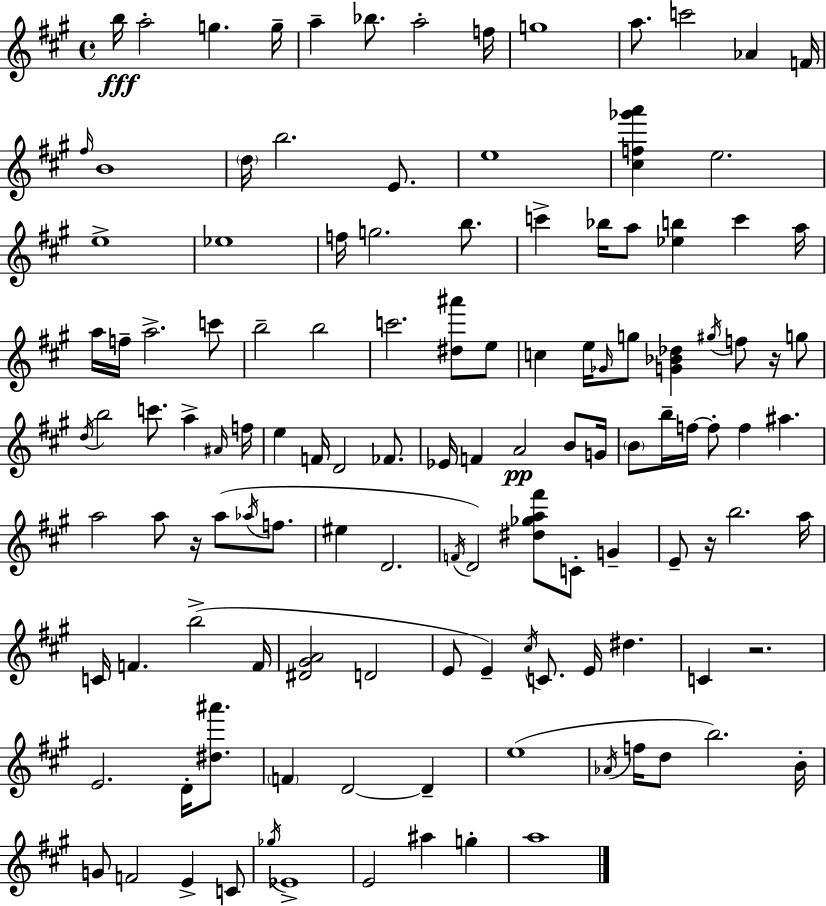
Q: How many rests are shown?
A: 4